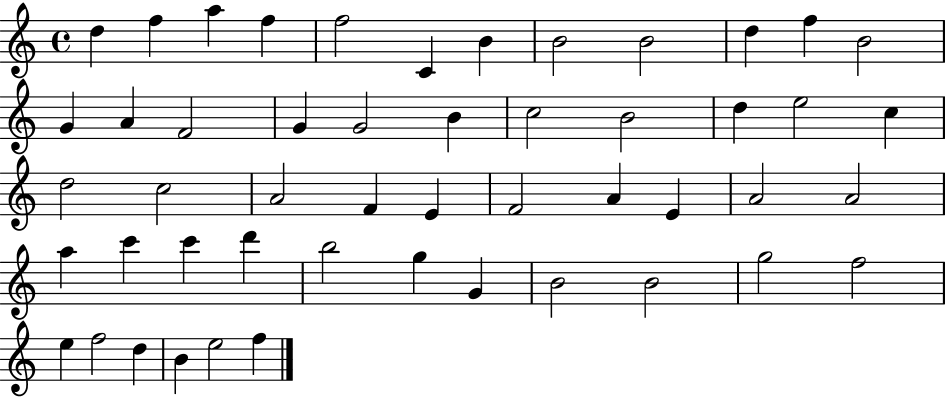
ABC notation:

X:1
T:
M:C
L:1/8
K:C
d2 f2 a2 f2 | f4 C2 B2 | B4 B4 | d2 f2 B4 |
G2 A2 F4 | G2 G4 B2 | c4 B4 | d2 e4 c2 |
d4 c4 | A4 F2 E2 | F4 A2 E2 | A4 A4 |
a2 c'2 c'2 d'2 | b4 g2 G2 | B4 B4 | g4 f4 |
e2 f4 d2 | B2 e4 f2 |]